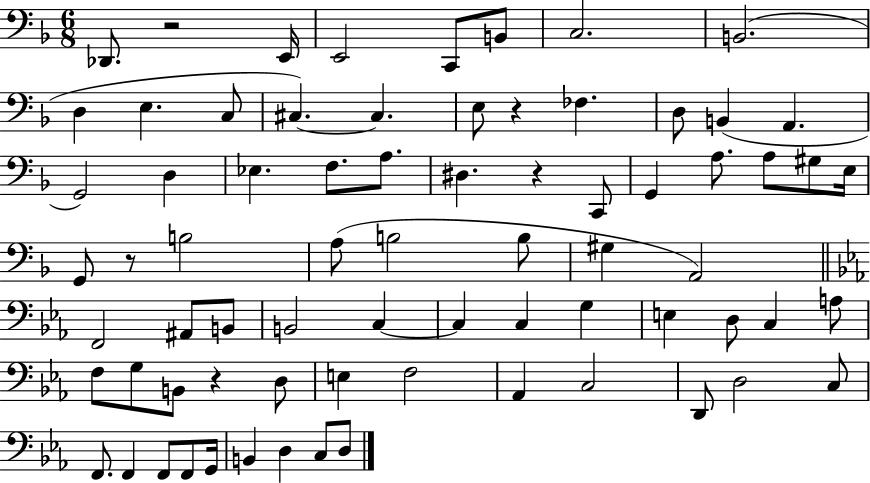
Db2/e. R/h E2/s E2/h C2/e B2/e C3/h. B2/h. D3/q E3/q. C3/e C#3/q. C#3/q. E3/e R/q Fb3/q. D3/e B2/q A2/q. G2/h D3/q Eb3/q. F3/e. A3/e. D#3/q. R/q C2/e G2/q A3/e. A3/e G#3/e E3/s G2/e R/e B3/h A3/e B3/h B3/e G#3/q A2/h F2/h A#2/e B2/e B2/h C3/q C3/q C3/q G3/q E3/q D3/e C3/q A3/e F3/e G3/e B2/e R/q D3/e E3/q F3/h Ab2/q C3/h D2/e D3/h C3/e F2/e. F2/q F2/e F2/e G2/s B2/q D3/q C3/e D3/e